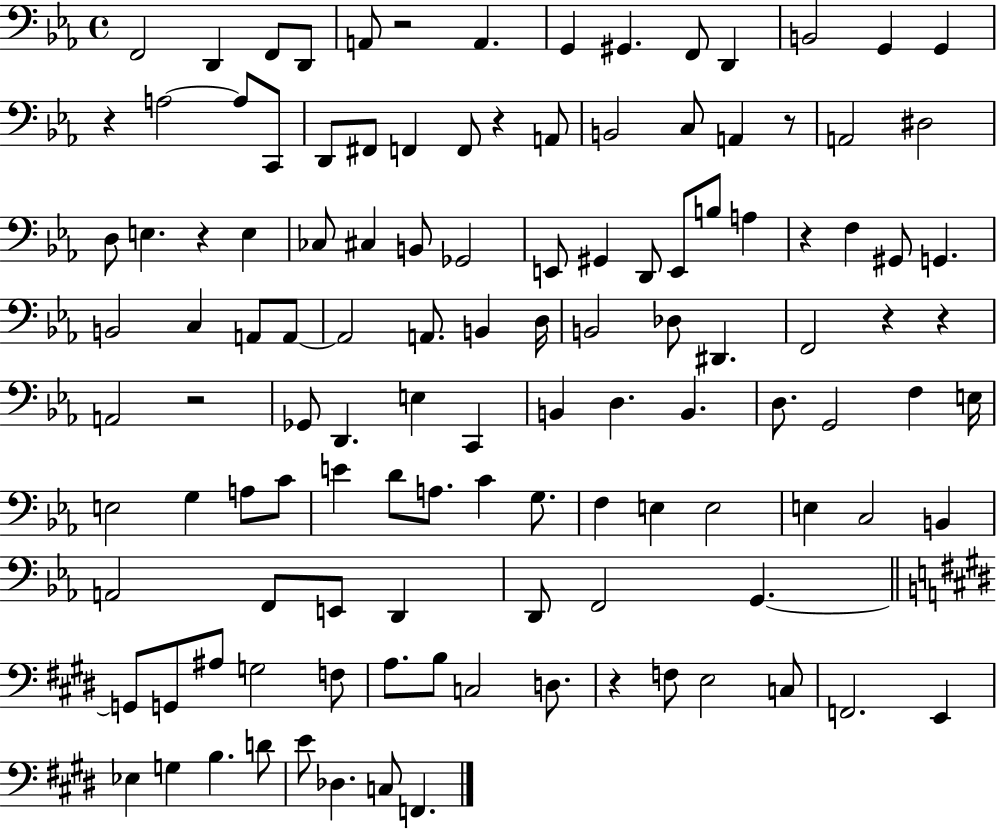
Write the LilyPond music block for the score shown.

{
  \clef bass
  \time 4/4
  \defaultTimeSignature
  \key ees \major
  f,2 d,4 f,8 d,8 | a,8 r2 a,4. | g,4 gis,4. f,8 d,4 | b,2 g,4 g,4 | \break r4 a2~ a8 c,8 | d,8 fis,8 f,4 f,8 r4 a,8 | b,2 c8 a,4 r8 | a,2 dis2 | \break d8 e4. r4 e4 | ces8 cis4 b,8 ges,2 | e,8 gis,4 d,8 e,8 b8 a4 | r4 f4 gis,8 g,4. | \break b,2 c4 a,8 a,8~ | a,2 a,8. b,4 d16 | b,2 des8 dis,4. | f,2 r4 r4 | \break a,2 r2 | ges,8 d,4. e4 c,4 | b,4 d4. b,4. | d8. g,2 f4 e16 | \break e2 g4 a8 c'8 | e'4 d'8 a8. c'4 g8. | f4 e4 e2 | e4 c2 b,4 | \break a,2 f,8 e,8 d,4 | d,8 f,2 g,4.~ | \bar "||" \break \key e \major g,8 g,8 ais8 g2 f8 | a8. b8 c2 d8. | r4 f8 e2 c8 | f,2. e,4 | \break ees4 g4 b4. d'8 | e'8 des4. c8 f,4. | \bar "|."
}